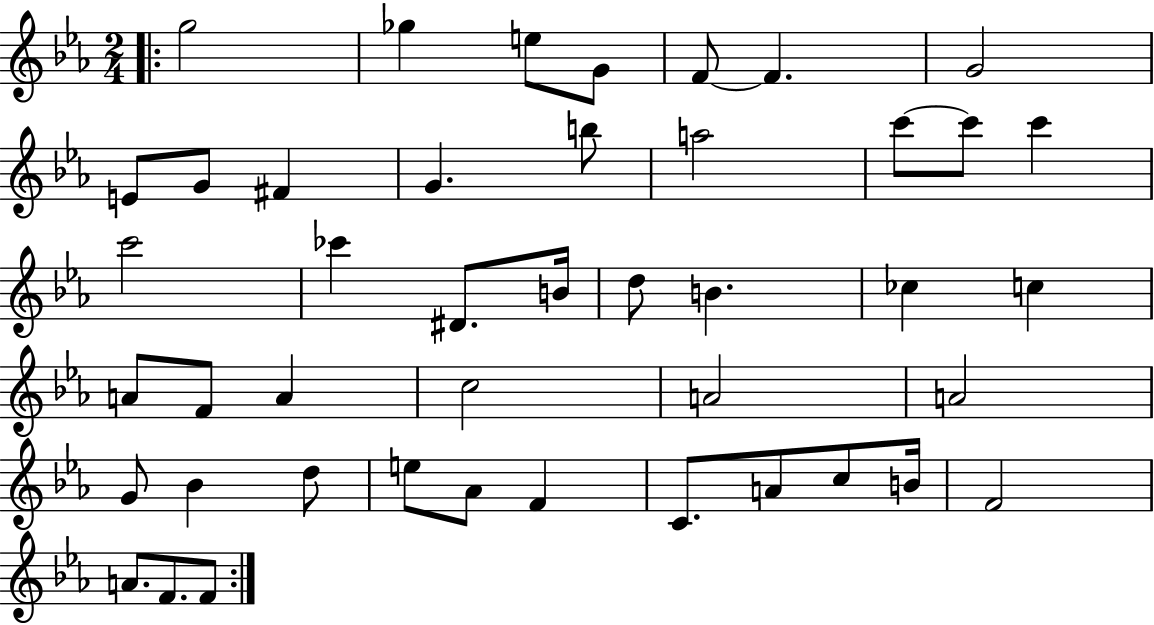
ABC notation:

X:1
T:
M:2/4
L:1/8
K:Eb
|: g4 | _g2 =e =G | F- F3 | G4 |
=E G ^F2 | G3 =b | =a4 | c'- c' c'2 |
c'4 | _c'2 ^D3/2 =B/2 | d =B3 | _c2 =c2 |
=A F =A2 | c4 | =A4 | =A4 |
G B2 d | =e A F2 | C3/2 =A c =B/2 | F4 |
=A3/2 F3/2 F :|